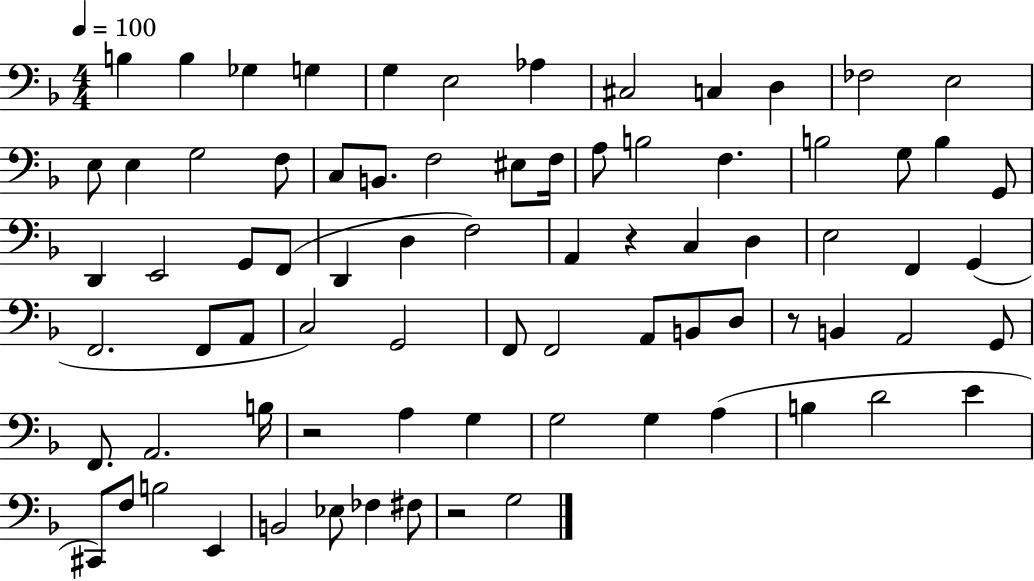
X:1
T:
M:4/4
L:1/8
Q:1/4=100
K:F clef=bass
=B,2 =B,2 _G,2 =G,2 | G,2 E,4 _A,2 | ^C,4 =C,2 D,2 | _F,4 E,4 |
E, E,2 G,4 F, | C, =B,,3/2 F,4 ^E, F,/2 | A, =B,4 F,3 | =B,4 G, =B,2 G,, |
D,,2 E,,4 G,, (F,, | D,,2 D,2 F,4) | A,,2 z2 C,2 D,2 | E,4 F,,2 (G,,2 |
F,,6 F,, A,, | C,4) G,,4 | F,, F,,4 A,, =B,, D, | z =B,,2 A,,4 G,, |
F,,3/2 A,,6 =B,/2 | z4 A,2 G,2 | G,4 G,2 (A,2 | =B,2 D4 E2 |
^C,,) F, =B,4 E,,2 | =B,,4 _E, _F,2 ^F, | z4 G,4 |]